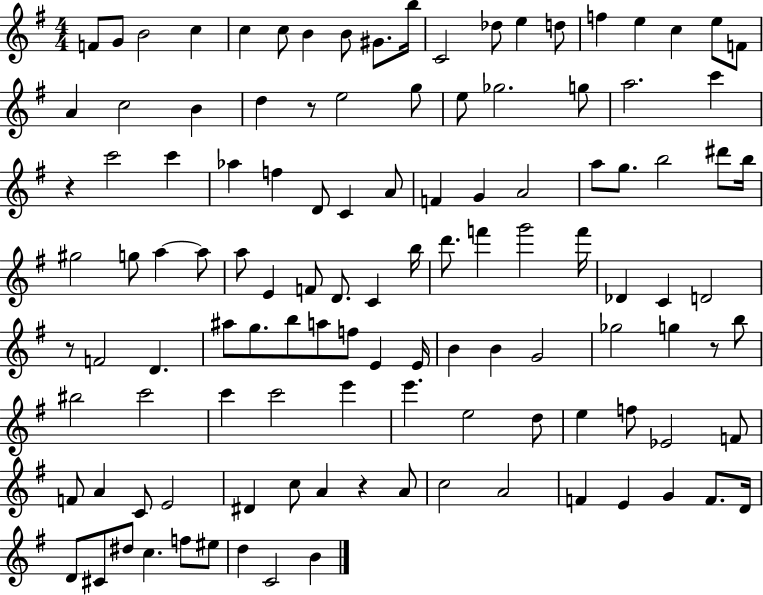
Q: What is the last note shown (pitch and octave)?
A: B4